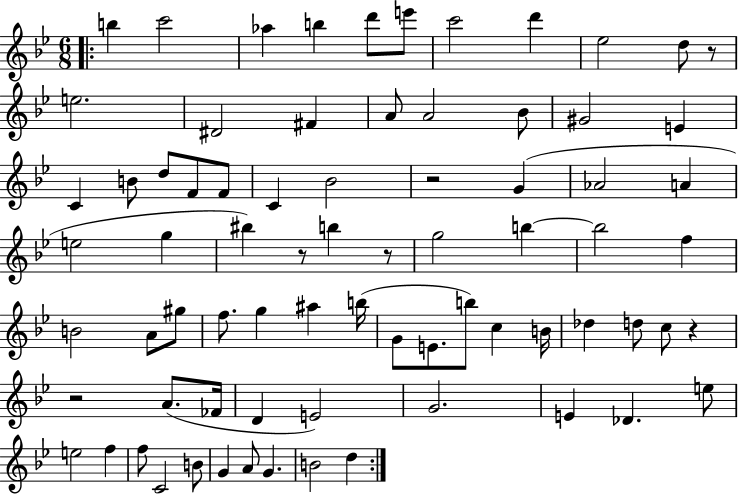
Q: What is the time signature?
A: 6/8